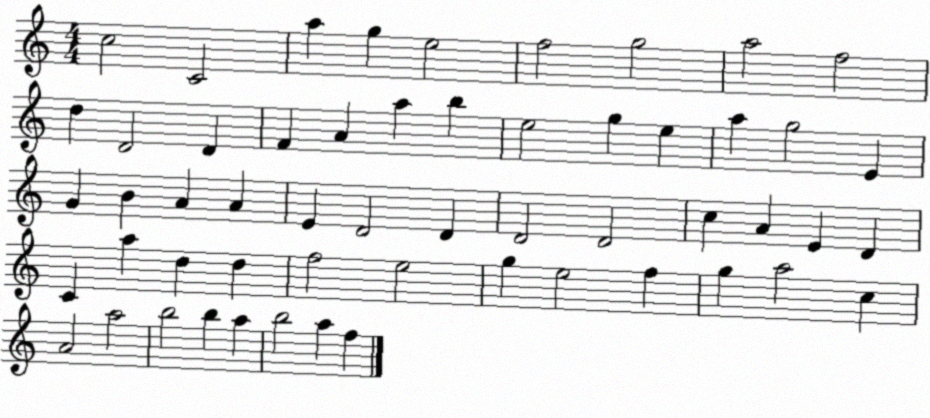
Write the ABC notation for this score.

X:1
T:
M:4/4
L:1/8
K:C
c4 C4 | a2 g2 e4 | f4 g4 | a4 f4 |
d2 D4 D2 | F2 A2 a2 b2 | e4 g2 e2 | a2 g4 E2 |
G2 B2 A2 A2 | E2 D4 D2 | D4 D4 | c2 A2 E2 D2 |
C2 a2 d2 d2 | f4 e4 | g2 e4 f2 | g2 a4 c2 |
A4 a4 | b4 b2 a2 | b4 a2 f2 |]